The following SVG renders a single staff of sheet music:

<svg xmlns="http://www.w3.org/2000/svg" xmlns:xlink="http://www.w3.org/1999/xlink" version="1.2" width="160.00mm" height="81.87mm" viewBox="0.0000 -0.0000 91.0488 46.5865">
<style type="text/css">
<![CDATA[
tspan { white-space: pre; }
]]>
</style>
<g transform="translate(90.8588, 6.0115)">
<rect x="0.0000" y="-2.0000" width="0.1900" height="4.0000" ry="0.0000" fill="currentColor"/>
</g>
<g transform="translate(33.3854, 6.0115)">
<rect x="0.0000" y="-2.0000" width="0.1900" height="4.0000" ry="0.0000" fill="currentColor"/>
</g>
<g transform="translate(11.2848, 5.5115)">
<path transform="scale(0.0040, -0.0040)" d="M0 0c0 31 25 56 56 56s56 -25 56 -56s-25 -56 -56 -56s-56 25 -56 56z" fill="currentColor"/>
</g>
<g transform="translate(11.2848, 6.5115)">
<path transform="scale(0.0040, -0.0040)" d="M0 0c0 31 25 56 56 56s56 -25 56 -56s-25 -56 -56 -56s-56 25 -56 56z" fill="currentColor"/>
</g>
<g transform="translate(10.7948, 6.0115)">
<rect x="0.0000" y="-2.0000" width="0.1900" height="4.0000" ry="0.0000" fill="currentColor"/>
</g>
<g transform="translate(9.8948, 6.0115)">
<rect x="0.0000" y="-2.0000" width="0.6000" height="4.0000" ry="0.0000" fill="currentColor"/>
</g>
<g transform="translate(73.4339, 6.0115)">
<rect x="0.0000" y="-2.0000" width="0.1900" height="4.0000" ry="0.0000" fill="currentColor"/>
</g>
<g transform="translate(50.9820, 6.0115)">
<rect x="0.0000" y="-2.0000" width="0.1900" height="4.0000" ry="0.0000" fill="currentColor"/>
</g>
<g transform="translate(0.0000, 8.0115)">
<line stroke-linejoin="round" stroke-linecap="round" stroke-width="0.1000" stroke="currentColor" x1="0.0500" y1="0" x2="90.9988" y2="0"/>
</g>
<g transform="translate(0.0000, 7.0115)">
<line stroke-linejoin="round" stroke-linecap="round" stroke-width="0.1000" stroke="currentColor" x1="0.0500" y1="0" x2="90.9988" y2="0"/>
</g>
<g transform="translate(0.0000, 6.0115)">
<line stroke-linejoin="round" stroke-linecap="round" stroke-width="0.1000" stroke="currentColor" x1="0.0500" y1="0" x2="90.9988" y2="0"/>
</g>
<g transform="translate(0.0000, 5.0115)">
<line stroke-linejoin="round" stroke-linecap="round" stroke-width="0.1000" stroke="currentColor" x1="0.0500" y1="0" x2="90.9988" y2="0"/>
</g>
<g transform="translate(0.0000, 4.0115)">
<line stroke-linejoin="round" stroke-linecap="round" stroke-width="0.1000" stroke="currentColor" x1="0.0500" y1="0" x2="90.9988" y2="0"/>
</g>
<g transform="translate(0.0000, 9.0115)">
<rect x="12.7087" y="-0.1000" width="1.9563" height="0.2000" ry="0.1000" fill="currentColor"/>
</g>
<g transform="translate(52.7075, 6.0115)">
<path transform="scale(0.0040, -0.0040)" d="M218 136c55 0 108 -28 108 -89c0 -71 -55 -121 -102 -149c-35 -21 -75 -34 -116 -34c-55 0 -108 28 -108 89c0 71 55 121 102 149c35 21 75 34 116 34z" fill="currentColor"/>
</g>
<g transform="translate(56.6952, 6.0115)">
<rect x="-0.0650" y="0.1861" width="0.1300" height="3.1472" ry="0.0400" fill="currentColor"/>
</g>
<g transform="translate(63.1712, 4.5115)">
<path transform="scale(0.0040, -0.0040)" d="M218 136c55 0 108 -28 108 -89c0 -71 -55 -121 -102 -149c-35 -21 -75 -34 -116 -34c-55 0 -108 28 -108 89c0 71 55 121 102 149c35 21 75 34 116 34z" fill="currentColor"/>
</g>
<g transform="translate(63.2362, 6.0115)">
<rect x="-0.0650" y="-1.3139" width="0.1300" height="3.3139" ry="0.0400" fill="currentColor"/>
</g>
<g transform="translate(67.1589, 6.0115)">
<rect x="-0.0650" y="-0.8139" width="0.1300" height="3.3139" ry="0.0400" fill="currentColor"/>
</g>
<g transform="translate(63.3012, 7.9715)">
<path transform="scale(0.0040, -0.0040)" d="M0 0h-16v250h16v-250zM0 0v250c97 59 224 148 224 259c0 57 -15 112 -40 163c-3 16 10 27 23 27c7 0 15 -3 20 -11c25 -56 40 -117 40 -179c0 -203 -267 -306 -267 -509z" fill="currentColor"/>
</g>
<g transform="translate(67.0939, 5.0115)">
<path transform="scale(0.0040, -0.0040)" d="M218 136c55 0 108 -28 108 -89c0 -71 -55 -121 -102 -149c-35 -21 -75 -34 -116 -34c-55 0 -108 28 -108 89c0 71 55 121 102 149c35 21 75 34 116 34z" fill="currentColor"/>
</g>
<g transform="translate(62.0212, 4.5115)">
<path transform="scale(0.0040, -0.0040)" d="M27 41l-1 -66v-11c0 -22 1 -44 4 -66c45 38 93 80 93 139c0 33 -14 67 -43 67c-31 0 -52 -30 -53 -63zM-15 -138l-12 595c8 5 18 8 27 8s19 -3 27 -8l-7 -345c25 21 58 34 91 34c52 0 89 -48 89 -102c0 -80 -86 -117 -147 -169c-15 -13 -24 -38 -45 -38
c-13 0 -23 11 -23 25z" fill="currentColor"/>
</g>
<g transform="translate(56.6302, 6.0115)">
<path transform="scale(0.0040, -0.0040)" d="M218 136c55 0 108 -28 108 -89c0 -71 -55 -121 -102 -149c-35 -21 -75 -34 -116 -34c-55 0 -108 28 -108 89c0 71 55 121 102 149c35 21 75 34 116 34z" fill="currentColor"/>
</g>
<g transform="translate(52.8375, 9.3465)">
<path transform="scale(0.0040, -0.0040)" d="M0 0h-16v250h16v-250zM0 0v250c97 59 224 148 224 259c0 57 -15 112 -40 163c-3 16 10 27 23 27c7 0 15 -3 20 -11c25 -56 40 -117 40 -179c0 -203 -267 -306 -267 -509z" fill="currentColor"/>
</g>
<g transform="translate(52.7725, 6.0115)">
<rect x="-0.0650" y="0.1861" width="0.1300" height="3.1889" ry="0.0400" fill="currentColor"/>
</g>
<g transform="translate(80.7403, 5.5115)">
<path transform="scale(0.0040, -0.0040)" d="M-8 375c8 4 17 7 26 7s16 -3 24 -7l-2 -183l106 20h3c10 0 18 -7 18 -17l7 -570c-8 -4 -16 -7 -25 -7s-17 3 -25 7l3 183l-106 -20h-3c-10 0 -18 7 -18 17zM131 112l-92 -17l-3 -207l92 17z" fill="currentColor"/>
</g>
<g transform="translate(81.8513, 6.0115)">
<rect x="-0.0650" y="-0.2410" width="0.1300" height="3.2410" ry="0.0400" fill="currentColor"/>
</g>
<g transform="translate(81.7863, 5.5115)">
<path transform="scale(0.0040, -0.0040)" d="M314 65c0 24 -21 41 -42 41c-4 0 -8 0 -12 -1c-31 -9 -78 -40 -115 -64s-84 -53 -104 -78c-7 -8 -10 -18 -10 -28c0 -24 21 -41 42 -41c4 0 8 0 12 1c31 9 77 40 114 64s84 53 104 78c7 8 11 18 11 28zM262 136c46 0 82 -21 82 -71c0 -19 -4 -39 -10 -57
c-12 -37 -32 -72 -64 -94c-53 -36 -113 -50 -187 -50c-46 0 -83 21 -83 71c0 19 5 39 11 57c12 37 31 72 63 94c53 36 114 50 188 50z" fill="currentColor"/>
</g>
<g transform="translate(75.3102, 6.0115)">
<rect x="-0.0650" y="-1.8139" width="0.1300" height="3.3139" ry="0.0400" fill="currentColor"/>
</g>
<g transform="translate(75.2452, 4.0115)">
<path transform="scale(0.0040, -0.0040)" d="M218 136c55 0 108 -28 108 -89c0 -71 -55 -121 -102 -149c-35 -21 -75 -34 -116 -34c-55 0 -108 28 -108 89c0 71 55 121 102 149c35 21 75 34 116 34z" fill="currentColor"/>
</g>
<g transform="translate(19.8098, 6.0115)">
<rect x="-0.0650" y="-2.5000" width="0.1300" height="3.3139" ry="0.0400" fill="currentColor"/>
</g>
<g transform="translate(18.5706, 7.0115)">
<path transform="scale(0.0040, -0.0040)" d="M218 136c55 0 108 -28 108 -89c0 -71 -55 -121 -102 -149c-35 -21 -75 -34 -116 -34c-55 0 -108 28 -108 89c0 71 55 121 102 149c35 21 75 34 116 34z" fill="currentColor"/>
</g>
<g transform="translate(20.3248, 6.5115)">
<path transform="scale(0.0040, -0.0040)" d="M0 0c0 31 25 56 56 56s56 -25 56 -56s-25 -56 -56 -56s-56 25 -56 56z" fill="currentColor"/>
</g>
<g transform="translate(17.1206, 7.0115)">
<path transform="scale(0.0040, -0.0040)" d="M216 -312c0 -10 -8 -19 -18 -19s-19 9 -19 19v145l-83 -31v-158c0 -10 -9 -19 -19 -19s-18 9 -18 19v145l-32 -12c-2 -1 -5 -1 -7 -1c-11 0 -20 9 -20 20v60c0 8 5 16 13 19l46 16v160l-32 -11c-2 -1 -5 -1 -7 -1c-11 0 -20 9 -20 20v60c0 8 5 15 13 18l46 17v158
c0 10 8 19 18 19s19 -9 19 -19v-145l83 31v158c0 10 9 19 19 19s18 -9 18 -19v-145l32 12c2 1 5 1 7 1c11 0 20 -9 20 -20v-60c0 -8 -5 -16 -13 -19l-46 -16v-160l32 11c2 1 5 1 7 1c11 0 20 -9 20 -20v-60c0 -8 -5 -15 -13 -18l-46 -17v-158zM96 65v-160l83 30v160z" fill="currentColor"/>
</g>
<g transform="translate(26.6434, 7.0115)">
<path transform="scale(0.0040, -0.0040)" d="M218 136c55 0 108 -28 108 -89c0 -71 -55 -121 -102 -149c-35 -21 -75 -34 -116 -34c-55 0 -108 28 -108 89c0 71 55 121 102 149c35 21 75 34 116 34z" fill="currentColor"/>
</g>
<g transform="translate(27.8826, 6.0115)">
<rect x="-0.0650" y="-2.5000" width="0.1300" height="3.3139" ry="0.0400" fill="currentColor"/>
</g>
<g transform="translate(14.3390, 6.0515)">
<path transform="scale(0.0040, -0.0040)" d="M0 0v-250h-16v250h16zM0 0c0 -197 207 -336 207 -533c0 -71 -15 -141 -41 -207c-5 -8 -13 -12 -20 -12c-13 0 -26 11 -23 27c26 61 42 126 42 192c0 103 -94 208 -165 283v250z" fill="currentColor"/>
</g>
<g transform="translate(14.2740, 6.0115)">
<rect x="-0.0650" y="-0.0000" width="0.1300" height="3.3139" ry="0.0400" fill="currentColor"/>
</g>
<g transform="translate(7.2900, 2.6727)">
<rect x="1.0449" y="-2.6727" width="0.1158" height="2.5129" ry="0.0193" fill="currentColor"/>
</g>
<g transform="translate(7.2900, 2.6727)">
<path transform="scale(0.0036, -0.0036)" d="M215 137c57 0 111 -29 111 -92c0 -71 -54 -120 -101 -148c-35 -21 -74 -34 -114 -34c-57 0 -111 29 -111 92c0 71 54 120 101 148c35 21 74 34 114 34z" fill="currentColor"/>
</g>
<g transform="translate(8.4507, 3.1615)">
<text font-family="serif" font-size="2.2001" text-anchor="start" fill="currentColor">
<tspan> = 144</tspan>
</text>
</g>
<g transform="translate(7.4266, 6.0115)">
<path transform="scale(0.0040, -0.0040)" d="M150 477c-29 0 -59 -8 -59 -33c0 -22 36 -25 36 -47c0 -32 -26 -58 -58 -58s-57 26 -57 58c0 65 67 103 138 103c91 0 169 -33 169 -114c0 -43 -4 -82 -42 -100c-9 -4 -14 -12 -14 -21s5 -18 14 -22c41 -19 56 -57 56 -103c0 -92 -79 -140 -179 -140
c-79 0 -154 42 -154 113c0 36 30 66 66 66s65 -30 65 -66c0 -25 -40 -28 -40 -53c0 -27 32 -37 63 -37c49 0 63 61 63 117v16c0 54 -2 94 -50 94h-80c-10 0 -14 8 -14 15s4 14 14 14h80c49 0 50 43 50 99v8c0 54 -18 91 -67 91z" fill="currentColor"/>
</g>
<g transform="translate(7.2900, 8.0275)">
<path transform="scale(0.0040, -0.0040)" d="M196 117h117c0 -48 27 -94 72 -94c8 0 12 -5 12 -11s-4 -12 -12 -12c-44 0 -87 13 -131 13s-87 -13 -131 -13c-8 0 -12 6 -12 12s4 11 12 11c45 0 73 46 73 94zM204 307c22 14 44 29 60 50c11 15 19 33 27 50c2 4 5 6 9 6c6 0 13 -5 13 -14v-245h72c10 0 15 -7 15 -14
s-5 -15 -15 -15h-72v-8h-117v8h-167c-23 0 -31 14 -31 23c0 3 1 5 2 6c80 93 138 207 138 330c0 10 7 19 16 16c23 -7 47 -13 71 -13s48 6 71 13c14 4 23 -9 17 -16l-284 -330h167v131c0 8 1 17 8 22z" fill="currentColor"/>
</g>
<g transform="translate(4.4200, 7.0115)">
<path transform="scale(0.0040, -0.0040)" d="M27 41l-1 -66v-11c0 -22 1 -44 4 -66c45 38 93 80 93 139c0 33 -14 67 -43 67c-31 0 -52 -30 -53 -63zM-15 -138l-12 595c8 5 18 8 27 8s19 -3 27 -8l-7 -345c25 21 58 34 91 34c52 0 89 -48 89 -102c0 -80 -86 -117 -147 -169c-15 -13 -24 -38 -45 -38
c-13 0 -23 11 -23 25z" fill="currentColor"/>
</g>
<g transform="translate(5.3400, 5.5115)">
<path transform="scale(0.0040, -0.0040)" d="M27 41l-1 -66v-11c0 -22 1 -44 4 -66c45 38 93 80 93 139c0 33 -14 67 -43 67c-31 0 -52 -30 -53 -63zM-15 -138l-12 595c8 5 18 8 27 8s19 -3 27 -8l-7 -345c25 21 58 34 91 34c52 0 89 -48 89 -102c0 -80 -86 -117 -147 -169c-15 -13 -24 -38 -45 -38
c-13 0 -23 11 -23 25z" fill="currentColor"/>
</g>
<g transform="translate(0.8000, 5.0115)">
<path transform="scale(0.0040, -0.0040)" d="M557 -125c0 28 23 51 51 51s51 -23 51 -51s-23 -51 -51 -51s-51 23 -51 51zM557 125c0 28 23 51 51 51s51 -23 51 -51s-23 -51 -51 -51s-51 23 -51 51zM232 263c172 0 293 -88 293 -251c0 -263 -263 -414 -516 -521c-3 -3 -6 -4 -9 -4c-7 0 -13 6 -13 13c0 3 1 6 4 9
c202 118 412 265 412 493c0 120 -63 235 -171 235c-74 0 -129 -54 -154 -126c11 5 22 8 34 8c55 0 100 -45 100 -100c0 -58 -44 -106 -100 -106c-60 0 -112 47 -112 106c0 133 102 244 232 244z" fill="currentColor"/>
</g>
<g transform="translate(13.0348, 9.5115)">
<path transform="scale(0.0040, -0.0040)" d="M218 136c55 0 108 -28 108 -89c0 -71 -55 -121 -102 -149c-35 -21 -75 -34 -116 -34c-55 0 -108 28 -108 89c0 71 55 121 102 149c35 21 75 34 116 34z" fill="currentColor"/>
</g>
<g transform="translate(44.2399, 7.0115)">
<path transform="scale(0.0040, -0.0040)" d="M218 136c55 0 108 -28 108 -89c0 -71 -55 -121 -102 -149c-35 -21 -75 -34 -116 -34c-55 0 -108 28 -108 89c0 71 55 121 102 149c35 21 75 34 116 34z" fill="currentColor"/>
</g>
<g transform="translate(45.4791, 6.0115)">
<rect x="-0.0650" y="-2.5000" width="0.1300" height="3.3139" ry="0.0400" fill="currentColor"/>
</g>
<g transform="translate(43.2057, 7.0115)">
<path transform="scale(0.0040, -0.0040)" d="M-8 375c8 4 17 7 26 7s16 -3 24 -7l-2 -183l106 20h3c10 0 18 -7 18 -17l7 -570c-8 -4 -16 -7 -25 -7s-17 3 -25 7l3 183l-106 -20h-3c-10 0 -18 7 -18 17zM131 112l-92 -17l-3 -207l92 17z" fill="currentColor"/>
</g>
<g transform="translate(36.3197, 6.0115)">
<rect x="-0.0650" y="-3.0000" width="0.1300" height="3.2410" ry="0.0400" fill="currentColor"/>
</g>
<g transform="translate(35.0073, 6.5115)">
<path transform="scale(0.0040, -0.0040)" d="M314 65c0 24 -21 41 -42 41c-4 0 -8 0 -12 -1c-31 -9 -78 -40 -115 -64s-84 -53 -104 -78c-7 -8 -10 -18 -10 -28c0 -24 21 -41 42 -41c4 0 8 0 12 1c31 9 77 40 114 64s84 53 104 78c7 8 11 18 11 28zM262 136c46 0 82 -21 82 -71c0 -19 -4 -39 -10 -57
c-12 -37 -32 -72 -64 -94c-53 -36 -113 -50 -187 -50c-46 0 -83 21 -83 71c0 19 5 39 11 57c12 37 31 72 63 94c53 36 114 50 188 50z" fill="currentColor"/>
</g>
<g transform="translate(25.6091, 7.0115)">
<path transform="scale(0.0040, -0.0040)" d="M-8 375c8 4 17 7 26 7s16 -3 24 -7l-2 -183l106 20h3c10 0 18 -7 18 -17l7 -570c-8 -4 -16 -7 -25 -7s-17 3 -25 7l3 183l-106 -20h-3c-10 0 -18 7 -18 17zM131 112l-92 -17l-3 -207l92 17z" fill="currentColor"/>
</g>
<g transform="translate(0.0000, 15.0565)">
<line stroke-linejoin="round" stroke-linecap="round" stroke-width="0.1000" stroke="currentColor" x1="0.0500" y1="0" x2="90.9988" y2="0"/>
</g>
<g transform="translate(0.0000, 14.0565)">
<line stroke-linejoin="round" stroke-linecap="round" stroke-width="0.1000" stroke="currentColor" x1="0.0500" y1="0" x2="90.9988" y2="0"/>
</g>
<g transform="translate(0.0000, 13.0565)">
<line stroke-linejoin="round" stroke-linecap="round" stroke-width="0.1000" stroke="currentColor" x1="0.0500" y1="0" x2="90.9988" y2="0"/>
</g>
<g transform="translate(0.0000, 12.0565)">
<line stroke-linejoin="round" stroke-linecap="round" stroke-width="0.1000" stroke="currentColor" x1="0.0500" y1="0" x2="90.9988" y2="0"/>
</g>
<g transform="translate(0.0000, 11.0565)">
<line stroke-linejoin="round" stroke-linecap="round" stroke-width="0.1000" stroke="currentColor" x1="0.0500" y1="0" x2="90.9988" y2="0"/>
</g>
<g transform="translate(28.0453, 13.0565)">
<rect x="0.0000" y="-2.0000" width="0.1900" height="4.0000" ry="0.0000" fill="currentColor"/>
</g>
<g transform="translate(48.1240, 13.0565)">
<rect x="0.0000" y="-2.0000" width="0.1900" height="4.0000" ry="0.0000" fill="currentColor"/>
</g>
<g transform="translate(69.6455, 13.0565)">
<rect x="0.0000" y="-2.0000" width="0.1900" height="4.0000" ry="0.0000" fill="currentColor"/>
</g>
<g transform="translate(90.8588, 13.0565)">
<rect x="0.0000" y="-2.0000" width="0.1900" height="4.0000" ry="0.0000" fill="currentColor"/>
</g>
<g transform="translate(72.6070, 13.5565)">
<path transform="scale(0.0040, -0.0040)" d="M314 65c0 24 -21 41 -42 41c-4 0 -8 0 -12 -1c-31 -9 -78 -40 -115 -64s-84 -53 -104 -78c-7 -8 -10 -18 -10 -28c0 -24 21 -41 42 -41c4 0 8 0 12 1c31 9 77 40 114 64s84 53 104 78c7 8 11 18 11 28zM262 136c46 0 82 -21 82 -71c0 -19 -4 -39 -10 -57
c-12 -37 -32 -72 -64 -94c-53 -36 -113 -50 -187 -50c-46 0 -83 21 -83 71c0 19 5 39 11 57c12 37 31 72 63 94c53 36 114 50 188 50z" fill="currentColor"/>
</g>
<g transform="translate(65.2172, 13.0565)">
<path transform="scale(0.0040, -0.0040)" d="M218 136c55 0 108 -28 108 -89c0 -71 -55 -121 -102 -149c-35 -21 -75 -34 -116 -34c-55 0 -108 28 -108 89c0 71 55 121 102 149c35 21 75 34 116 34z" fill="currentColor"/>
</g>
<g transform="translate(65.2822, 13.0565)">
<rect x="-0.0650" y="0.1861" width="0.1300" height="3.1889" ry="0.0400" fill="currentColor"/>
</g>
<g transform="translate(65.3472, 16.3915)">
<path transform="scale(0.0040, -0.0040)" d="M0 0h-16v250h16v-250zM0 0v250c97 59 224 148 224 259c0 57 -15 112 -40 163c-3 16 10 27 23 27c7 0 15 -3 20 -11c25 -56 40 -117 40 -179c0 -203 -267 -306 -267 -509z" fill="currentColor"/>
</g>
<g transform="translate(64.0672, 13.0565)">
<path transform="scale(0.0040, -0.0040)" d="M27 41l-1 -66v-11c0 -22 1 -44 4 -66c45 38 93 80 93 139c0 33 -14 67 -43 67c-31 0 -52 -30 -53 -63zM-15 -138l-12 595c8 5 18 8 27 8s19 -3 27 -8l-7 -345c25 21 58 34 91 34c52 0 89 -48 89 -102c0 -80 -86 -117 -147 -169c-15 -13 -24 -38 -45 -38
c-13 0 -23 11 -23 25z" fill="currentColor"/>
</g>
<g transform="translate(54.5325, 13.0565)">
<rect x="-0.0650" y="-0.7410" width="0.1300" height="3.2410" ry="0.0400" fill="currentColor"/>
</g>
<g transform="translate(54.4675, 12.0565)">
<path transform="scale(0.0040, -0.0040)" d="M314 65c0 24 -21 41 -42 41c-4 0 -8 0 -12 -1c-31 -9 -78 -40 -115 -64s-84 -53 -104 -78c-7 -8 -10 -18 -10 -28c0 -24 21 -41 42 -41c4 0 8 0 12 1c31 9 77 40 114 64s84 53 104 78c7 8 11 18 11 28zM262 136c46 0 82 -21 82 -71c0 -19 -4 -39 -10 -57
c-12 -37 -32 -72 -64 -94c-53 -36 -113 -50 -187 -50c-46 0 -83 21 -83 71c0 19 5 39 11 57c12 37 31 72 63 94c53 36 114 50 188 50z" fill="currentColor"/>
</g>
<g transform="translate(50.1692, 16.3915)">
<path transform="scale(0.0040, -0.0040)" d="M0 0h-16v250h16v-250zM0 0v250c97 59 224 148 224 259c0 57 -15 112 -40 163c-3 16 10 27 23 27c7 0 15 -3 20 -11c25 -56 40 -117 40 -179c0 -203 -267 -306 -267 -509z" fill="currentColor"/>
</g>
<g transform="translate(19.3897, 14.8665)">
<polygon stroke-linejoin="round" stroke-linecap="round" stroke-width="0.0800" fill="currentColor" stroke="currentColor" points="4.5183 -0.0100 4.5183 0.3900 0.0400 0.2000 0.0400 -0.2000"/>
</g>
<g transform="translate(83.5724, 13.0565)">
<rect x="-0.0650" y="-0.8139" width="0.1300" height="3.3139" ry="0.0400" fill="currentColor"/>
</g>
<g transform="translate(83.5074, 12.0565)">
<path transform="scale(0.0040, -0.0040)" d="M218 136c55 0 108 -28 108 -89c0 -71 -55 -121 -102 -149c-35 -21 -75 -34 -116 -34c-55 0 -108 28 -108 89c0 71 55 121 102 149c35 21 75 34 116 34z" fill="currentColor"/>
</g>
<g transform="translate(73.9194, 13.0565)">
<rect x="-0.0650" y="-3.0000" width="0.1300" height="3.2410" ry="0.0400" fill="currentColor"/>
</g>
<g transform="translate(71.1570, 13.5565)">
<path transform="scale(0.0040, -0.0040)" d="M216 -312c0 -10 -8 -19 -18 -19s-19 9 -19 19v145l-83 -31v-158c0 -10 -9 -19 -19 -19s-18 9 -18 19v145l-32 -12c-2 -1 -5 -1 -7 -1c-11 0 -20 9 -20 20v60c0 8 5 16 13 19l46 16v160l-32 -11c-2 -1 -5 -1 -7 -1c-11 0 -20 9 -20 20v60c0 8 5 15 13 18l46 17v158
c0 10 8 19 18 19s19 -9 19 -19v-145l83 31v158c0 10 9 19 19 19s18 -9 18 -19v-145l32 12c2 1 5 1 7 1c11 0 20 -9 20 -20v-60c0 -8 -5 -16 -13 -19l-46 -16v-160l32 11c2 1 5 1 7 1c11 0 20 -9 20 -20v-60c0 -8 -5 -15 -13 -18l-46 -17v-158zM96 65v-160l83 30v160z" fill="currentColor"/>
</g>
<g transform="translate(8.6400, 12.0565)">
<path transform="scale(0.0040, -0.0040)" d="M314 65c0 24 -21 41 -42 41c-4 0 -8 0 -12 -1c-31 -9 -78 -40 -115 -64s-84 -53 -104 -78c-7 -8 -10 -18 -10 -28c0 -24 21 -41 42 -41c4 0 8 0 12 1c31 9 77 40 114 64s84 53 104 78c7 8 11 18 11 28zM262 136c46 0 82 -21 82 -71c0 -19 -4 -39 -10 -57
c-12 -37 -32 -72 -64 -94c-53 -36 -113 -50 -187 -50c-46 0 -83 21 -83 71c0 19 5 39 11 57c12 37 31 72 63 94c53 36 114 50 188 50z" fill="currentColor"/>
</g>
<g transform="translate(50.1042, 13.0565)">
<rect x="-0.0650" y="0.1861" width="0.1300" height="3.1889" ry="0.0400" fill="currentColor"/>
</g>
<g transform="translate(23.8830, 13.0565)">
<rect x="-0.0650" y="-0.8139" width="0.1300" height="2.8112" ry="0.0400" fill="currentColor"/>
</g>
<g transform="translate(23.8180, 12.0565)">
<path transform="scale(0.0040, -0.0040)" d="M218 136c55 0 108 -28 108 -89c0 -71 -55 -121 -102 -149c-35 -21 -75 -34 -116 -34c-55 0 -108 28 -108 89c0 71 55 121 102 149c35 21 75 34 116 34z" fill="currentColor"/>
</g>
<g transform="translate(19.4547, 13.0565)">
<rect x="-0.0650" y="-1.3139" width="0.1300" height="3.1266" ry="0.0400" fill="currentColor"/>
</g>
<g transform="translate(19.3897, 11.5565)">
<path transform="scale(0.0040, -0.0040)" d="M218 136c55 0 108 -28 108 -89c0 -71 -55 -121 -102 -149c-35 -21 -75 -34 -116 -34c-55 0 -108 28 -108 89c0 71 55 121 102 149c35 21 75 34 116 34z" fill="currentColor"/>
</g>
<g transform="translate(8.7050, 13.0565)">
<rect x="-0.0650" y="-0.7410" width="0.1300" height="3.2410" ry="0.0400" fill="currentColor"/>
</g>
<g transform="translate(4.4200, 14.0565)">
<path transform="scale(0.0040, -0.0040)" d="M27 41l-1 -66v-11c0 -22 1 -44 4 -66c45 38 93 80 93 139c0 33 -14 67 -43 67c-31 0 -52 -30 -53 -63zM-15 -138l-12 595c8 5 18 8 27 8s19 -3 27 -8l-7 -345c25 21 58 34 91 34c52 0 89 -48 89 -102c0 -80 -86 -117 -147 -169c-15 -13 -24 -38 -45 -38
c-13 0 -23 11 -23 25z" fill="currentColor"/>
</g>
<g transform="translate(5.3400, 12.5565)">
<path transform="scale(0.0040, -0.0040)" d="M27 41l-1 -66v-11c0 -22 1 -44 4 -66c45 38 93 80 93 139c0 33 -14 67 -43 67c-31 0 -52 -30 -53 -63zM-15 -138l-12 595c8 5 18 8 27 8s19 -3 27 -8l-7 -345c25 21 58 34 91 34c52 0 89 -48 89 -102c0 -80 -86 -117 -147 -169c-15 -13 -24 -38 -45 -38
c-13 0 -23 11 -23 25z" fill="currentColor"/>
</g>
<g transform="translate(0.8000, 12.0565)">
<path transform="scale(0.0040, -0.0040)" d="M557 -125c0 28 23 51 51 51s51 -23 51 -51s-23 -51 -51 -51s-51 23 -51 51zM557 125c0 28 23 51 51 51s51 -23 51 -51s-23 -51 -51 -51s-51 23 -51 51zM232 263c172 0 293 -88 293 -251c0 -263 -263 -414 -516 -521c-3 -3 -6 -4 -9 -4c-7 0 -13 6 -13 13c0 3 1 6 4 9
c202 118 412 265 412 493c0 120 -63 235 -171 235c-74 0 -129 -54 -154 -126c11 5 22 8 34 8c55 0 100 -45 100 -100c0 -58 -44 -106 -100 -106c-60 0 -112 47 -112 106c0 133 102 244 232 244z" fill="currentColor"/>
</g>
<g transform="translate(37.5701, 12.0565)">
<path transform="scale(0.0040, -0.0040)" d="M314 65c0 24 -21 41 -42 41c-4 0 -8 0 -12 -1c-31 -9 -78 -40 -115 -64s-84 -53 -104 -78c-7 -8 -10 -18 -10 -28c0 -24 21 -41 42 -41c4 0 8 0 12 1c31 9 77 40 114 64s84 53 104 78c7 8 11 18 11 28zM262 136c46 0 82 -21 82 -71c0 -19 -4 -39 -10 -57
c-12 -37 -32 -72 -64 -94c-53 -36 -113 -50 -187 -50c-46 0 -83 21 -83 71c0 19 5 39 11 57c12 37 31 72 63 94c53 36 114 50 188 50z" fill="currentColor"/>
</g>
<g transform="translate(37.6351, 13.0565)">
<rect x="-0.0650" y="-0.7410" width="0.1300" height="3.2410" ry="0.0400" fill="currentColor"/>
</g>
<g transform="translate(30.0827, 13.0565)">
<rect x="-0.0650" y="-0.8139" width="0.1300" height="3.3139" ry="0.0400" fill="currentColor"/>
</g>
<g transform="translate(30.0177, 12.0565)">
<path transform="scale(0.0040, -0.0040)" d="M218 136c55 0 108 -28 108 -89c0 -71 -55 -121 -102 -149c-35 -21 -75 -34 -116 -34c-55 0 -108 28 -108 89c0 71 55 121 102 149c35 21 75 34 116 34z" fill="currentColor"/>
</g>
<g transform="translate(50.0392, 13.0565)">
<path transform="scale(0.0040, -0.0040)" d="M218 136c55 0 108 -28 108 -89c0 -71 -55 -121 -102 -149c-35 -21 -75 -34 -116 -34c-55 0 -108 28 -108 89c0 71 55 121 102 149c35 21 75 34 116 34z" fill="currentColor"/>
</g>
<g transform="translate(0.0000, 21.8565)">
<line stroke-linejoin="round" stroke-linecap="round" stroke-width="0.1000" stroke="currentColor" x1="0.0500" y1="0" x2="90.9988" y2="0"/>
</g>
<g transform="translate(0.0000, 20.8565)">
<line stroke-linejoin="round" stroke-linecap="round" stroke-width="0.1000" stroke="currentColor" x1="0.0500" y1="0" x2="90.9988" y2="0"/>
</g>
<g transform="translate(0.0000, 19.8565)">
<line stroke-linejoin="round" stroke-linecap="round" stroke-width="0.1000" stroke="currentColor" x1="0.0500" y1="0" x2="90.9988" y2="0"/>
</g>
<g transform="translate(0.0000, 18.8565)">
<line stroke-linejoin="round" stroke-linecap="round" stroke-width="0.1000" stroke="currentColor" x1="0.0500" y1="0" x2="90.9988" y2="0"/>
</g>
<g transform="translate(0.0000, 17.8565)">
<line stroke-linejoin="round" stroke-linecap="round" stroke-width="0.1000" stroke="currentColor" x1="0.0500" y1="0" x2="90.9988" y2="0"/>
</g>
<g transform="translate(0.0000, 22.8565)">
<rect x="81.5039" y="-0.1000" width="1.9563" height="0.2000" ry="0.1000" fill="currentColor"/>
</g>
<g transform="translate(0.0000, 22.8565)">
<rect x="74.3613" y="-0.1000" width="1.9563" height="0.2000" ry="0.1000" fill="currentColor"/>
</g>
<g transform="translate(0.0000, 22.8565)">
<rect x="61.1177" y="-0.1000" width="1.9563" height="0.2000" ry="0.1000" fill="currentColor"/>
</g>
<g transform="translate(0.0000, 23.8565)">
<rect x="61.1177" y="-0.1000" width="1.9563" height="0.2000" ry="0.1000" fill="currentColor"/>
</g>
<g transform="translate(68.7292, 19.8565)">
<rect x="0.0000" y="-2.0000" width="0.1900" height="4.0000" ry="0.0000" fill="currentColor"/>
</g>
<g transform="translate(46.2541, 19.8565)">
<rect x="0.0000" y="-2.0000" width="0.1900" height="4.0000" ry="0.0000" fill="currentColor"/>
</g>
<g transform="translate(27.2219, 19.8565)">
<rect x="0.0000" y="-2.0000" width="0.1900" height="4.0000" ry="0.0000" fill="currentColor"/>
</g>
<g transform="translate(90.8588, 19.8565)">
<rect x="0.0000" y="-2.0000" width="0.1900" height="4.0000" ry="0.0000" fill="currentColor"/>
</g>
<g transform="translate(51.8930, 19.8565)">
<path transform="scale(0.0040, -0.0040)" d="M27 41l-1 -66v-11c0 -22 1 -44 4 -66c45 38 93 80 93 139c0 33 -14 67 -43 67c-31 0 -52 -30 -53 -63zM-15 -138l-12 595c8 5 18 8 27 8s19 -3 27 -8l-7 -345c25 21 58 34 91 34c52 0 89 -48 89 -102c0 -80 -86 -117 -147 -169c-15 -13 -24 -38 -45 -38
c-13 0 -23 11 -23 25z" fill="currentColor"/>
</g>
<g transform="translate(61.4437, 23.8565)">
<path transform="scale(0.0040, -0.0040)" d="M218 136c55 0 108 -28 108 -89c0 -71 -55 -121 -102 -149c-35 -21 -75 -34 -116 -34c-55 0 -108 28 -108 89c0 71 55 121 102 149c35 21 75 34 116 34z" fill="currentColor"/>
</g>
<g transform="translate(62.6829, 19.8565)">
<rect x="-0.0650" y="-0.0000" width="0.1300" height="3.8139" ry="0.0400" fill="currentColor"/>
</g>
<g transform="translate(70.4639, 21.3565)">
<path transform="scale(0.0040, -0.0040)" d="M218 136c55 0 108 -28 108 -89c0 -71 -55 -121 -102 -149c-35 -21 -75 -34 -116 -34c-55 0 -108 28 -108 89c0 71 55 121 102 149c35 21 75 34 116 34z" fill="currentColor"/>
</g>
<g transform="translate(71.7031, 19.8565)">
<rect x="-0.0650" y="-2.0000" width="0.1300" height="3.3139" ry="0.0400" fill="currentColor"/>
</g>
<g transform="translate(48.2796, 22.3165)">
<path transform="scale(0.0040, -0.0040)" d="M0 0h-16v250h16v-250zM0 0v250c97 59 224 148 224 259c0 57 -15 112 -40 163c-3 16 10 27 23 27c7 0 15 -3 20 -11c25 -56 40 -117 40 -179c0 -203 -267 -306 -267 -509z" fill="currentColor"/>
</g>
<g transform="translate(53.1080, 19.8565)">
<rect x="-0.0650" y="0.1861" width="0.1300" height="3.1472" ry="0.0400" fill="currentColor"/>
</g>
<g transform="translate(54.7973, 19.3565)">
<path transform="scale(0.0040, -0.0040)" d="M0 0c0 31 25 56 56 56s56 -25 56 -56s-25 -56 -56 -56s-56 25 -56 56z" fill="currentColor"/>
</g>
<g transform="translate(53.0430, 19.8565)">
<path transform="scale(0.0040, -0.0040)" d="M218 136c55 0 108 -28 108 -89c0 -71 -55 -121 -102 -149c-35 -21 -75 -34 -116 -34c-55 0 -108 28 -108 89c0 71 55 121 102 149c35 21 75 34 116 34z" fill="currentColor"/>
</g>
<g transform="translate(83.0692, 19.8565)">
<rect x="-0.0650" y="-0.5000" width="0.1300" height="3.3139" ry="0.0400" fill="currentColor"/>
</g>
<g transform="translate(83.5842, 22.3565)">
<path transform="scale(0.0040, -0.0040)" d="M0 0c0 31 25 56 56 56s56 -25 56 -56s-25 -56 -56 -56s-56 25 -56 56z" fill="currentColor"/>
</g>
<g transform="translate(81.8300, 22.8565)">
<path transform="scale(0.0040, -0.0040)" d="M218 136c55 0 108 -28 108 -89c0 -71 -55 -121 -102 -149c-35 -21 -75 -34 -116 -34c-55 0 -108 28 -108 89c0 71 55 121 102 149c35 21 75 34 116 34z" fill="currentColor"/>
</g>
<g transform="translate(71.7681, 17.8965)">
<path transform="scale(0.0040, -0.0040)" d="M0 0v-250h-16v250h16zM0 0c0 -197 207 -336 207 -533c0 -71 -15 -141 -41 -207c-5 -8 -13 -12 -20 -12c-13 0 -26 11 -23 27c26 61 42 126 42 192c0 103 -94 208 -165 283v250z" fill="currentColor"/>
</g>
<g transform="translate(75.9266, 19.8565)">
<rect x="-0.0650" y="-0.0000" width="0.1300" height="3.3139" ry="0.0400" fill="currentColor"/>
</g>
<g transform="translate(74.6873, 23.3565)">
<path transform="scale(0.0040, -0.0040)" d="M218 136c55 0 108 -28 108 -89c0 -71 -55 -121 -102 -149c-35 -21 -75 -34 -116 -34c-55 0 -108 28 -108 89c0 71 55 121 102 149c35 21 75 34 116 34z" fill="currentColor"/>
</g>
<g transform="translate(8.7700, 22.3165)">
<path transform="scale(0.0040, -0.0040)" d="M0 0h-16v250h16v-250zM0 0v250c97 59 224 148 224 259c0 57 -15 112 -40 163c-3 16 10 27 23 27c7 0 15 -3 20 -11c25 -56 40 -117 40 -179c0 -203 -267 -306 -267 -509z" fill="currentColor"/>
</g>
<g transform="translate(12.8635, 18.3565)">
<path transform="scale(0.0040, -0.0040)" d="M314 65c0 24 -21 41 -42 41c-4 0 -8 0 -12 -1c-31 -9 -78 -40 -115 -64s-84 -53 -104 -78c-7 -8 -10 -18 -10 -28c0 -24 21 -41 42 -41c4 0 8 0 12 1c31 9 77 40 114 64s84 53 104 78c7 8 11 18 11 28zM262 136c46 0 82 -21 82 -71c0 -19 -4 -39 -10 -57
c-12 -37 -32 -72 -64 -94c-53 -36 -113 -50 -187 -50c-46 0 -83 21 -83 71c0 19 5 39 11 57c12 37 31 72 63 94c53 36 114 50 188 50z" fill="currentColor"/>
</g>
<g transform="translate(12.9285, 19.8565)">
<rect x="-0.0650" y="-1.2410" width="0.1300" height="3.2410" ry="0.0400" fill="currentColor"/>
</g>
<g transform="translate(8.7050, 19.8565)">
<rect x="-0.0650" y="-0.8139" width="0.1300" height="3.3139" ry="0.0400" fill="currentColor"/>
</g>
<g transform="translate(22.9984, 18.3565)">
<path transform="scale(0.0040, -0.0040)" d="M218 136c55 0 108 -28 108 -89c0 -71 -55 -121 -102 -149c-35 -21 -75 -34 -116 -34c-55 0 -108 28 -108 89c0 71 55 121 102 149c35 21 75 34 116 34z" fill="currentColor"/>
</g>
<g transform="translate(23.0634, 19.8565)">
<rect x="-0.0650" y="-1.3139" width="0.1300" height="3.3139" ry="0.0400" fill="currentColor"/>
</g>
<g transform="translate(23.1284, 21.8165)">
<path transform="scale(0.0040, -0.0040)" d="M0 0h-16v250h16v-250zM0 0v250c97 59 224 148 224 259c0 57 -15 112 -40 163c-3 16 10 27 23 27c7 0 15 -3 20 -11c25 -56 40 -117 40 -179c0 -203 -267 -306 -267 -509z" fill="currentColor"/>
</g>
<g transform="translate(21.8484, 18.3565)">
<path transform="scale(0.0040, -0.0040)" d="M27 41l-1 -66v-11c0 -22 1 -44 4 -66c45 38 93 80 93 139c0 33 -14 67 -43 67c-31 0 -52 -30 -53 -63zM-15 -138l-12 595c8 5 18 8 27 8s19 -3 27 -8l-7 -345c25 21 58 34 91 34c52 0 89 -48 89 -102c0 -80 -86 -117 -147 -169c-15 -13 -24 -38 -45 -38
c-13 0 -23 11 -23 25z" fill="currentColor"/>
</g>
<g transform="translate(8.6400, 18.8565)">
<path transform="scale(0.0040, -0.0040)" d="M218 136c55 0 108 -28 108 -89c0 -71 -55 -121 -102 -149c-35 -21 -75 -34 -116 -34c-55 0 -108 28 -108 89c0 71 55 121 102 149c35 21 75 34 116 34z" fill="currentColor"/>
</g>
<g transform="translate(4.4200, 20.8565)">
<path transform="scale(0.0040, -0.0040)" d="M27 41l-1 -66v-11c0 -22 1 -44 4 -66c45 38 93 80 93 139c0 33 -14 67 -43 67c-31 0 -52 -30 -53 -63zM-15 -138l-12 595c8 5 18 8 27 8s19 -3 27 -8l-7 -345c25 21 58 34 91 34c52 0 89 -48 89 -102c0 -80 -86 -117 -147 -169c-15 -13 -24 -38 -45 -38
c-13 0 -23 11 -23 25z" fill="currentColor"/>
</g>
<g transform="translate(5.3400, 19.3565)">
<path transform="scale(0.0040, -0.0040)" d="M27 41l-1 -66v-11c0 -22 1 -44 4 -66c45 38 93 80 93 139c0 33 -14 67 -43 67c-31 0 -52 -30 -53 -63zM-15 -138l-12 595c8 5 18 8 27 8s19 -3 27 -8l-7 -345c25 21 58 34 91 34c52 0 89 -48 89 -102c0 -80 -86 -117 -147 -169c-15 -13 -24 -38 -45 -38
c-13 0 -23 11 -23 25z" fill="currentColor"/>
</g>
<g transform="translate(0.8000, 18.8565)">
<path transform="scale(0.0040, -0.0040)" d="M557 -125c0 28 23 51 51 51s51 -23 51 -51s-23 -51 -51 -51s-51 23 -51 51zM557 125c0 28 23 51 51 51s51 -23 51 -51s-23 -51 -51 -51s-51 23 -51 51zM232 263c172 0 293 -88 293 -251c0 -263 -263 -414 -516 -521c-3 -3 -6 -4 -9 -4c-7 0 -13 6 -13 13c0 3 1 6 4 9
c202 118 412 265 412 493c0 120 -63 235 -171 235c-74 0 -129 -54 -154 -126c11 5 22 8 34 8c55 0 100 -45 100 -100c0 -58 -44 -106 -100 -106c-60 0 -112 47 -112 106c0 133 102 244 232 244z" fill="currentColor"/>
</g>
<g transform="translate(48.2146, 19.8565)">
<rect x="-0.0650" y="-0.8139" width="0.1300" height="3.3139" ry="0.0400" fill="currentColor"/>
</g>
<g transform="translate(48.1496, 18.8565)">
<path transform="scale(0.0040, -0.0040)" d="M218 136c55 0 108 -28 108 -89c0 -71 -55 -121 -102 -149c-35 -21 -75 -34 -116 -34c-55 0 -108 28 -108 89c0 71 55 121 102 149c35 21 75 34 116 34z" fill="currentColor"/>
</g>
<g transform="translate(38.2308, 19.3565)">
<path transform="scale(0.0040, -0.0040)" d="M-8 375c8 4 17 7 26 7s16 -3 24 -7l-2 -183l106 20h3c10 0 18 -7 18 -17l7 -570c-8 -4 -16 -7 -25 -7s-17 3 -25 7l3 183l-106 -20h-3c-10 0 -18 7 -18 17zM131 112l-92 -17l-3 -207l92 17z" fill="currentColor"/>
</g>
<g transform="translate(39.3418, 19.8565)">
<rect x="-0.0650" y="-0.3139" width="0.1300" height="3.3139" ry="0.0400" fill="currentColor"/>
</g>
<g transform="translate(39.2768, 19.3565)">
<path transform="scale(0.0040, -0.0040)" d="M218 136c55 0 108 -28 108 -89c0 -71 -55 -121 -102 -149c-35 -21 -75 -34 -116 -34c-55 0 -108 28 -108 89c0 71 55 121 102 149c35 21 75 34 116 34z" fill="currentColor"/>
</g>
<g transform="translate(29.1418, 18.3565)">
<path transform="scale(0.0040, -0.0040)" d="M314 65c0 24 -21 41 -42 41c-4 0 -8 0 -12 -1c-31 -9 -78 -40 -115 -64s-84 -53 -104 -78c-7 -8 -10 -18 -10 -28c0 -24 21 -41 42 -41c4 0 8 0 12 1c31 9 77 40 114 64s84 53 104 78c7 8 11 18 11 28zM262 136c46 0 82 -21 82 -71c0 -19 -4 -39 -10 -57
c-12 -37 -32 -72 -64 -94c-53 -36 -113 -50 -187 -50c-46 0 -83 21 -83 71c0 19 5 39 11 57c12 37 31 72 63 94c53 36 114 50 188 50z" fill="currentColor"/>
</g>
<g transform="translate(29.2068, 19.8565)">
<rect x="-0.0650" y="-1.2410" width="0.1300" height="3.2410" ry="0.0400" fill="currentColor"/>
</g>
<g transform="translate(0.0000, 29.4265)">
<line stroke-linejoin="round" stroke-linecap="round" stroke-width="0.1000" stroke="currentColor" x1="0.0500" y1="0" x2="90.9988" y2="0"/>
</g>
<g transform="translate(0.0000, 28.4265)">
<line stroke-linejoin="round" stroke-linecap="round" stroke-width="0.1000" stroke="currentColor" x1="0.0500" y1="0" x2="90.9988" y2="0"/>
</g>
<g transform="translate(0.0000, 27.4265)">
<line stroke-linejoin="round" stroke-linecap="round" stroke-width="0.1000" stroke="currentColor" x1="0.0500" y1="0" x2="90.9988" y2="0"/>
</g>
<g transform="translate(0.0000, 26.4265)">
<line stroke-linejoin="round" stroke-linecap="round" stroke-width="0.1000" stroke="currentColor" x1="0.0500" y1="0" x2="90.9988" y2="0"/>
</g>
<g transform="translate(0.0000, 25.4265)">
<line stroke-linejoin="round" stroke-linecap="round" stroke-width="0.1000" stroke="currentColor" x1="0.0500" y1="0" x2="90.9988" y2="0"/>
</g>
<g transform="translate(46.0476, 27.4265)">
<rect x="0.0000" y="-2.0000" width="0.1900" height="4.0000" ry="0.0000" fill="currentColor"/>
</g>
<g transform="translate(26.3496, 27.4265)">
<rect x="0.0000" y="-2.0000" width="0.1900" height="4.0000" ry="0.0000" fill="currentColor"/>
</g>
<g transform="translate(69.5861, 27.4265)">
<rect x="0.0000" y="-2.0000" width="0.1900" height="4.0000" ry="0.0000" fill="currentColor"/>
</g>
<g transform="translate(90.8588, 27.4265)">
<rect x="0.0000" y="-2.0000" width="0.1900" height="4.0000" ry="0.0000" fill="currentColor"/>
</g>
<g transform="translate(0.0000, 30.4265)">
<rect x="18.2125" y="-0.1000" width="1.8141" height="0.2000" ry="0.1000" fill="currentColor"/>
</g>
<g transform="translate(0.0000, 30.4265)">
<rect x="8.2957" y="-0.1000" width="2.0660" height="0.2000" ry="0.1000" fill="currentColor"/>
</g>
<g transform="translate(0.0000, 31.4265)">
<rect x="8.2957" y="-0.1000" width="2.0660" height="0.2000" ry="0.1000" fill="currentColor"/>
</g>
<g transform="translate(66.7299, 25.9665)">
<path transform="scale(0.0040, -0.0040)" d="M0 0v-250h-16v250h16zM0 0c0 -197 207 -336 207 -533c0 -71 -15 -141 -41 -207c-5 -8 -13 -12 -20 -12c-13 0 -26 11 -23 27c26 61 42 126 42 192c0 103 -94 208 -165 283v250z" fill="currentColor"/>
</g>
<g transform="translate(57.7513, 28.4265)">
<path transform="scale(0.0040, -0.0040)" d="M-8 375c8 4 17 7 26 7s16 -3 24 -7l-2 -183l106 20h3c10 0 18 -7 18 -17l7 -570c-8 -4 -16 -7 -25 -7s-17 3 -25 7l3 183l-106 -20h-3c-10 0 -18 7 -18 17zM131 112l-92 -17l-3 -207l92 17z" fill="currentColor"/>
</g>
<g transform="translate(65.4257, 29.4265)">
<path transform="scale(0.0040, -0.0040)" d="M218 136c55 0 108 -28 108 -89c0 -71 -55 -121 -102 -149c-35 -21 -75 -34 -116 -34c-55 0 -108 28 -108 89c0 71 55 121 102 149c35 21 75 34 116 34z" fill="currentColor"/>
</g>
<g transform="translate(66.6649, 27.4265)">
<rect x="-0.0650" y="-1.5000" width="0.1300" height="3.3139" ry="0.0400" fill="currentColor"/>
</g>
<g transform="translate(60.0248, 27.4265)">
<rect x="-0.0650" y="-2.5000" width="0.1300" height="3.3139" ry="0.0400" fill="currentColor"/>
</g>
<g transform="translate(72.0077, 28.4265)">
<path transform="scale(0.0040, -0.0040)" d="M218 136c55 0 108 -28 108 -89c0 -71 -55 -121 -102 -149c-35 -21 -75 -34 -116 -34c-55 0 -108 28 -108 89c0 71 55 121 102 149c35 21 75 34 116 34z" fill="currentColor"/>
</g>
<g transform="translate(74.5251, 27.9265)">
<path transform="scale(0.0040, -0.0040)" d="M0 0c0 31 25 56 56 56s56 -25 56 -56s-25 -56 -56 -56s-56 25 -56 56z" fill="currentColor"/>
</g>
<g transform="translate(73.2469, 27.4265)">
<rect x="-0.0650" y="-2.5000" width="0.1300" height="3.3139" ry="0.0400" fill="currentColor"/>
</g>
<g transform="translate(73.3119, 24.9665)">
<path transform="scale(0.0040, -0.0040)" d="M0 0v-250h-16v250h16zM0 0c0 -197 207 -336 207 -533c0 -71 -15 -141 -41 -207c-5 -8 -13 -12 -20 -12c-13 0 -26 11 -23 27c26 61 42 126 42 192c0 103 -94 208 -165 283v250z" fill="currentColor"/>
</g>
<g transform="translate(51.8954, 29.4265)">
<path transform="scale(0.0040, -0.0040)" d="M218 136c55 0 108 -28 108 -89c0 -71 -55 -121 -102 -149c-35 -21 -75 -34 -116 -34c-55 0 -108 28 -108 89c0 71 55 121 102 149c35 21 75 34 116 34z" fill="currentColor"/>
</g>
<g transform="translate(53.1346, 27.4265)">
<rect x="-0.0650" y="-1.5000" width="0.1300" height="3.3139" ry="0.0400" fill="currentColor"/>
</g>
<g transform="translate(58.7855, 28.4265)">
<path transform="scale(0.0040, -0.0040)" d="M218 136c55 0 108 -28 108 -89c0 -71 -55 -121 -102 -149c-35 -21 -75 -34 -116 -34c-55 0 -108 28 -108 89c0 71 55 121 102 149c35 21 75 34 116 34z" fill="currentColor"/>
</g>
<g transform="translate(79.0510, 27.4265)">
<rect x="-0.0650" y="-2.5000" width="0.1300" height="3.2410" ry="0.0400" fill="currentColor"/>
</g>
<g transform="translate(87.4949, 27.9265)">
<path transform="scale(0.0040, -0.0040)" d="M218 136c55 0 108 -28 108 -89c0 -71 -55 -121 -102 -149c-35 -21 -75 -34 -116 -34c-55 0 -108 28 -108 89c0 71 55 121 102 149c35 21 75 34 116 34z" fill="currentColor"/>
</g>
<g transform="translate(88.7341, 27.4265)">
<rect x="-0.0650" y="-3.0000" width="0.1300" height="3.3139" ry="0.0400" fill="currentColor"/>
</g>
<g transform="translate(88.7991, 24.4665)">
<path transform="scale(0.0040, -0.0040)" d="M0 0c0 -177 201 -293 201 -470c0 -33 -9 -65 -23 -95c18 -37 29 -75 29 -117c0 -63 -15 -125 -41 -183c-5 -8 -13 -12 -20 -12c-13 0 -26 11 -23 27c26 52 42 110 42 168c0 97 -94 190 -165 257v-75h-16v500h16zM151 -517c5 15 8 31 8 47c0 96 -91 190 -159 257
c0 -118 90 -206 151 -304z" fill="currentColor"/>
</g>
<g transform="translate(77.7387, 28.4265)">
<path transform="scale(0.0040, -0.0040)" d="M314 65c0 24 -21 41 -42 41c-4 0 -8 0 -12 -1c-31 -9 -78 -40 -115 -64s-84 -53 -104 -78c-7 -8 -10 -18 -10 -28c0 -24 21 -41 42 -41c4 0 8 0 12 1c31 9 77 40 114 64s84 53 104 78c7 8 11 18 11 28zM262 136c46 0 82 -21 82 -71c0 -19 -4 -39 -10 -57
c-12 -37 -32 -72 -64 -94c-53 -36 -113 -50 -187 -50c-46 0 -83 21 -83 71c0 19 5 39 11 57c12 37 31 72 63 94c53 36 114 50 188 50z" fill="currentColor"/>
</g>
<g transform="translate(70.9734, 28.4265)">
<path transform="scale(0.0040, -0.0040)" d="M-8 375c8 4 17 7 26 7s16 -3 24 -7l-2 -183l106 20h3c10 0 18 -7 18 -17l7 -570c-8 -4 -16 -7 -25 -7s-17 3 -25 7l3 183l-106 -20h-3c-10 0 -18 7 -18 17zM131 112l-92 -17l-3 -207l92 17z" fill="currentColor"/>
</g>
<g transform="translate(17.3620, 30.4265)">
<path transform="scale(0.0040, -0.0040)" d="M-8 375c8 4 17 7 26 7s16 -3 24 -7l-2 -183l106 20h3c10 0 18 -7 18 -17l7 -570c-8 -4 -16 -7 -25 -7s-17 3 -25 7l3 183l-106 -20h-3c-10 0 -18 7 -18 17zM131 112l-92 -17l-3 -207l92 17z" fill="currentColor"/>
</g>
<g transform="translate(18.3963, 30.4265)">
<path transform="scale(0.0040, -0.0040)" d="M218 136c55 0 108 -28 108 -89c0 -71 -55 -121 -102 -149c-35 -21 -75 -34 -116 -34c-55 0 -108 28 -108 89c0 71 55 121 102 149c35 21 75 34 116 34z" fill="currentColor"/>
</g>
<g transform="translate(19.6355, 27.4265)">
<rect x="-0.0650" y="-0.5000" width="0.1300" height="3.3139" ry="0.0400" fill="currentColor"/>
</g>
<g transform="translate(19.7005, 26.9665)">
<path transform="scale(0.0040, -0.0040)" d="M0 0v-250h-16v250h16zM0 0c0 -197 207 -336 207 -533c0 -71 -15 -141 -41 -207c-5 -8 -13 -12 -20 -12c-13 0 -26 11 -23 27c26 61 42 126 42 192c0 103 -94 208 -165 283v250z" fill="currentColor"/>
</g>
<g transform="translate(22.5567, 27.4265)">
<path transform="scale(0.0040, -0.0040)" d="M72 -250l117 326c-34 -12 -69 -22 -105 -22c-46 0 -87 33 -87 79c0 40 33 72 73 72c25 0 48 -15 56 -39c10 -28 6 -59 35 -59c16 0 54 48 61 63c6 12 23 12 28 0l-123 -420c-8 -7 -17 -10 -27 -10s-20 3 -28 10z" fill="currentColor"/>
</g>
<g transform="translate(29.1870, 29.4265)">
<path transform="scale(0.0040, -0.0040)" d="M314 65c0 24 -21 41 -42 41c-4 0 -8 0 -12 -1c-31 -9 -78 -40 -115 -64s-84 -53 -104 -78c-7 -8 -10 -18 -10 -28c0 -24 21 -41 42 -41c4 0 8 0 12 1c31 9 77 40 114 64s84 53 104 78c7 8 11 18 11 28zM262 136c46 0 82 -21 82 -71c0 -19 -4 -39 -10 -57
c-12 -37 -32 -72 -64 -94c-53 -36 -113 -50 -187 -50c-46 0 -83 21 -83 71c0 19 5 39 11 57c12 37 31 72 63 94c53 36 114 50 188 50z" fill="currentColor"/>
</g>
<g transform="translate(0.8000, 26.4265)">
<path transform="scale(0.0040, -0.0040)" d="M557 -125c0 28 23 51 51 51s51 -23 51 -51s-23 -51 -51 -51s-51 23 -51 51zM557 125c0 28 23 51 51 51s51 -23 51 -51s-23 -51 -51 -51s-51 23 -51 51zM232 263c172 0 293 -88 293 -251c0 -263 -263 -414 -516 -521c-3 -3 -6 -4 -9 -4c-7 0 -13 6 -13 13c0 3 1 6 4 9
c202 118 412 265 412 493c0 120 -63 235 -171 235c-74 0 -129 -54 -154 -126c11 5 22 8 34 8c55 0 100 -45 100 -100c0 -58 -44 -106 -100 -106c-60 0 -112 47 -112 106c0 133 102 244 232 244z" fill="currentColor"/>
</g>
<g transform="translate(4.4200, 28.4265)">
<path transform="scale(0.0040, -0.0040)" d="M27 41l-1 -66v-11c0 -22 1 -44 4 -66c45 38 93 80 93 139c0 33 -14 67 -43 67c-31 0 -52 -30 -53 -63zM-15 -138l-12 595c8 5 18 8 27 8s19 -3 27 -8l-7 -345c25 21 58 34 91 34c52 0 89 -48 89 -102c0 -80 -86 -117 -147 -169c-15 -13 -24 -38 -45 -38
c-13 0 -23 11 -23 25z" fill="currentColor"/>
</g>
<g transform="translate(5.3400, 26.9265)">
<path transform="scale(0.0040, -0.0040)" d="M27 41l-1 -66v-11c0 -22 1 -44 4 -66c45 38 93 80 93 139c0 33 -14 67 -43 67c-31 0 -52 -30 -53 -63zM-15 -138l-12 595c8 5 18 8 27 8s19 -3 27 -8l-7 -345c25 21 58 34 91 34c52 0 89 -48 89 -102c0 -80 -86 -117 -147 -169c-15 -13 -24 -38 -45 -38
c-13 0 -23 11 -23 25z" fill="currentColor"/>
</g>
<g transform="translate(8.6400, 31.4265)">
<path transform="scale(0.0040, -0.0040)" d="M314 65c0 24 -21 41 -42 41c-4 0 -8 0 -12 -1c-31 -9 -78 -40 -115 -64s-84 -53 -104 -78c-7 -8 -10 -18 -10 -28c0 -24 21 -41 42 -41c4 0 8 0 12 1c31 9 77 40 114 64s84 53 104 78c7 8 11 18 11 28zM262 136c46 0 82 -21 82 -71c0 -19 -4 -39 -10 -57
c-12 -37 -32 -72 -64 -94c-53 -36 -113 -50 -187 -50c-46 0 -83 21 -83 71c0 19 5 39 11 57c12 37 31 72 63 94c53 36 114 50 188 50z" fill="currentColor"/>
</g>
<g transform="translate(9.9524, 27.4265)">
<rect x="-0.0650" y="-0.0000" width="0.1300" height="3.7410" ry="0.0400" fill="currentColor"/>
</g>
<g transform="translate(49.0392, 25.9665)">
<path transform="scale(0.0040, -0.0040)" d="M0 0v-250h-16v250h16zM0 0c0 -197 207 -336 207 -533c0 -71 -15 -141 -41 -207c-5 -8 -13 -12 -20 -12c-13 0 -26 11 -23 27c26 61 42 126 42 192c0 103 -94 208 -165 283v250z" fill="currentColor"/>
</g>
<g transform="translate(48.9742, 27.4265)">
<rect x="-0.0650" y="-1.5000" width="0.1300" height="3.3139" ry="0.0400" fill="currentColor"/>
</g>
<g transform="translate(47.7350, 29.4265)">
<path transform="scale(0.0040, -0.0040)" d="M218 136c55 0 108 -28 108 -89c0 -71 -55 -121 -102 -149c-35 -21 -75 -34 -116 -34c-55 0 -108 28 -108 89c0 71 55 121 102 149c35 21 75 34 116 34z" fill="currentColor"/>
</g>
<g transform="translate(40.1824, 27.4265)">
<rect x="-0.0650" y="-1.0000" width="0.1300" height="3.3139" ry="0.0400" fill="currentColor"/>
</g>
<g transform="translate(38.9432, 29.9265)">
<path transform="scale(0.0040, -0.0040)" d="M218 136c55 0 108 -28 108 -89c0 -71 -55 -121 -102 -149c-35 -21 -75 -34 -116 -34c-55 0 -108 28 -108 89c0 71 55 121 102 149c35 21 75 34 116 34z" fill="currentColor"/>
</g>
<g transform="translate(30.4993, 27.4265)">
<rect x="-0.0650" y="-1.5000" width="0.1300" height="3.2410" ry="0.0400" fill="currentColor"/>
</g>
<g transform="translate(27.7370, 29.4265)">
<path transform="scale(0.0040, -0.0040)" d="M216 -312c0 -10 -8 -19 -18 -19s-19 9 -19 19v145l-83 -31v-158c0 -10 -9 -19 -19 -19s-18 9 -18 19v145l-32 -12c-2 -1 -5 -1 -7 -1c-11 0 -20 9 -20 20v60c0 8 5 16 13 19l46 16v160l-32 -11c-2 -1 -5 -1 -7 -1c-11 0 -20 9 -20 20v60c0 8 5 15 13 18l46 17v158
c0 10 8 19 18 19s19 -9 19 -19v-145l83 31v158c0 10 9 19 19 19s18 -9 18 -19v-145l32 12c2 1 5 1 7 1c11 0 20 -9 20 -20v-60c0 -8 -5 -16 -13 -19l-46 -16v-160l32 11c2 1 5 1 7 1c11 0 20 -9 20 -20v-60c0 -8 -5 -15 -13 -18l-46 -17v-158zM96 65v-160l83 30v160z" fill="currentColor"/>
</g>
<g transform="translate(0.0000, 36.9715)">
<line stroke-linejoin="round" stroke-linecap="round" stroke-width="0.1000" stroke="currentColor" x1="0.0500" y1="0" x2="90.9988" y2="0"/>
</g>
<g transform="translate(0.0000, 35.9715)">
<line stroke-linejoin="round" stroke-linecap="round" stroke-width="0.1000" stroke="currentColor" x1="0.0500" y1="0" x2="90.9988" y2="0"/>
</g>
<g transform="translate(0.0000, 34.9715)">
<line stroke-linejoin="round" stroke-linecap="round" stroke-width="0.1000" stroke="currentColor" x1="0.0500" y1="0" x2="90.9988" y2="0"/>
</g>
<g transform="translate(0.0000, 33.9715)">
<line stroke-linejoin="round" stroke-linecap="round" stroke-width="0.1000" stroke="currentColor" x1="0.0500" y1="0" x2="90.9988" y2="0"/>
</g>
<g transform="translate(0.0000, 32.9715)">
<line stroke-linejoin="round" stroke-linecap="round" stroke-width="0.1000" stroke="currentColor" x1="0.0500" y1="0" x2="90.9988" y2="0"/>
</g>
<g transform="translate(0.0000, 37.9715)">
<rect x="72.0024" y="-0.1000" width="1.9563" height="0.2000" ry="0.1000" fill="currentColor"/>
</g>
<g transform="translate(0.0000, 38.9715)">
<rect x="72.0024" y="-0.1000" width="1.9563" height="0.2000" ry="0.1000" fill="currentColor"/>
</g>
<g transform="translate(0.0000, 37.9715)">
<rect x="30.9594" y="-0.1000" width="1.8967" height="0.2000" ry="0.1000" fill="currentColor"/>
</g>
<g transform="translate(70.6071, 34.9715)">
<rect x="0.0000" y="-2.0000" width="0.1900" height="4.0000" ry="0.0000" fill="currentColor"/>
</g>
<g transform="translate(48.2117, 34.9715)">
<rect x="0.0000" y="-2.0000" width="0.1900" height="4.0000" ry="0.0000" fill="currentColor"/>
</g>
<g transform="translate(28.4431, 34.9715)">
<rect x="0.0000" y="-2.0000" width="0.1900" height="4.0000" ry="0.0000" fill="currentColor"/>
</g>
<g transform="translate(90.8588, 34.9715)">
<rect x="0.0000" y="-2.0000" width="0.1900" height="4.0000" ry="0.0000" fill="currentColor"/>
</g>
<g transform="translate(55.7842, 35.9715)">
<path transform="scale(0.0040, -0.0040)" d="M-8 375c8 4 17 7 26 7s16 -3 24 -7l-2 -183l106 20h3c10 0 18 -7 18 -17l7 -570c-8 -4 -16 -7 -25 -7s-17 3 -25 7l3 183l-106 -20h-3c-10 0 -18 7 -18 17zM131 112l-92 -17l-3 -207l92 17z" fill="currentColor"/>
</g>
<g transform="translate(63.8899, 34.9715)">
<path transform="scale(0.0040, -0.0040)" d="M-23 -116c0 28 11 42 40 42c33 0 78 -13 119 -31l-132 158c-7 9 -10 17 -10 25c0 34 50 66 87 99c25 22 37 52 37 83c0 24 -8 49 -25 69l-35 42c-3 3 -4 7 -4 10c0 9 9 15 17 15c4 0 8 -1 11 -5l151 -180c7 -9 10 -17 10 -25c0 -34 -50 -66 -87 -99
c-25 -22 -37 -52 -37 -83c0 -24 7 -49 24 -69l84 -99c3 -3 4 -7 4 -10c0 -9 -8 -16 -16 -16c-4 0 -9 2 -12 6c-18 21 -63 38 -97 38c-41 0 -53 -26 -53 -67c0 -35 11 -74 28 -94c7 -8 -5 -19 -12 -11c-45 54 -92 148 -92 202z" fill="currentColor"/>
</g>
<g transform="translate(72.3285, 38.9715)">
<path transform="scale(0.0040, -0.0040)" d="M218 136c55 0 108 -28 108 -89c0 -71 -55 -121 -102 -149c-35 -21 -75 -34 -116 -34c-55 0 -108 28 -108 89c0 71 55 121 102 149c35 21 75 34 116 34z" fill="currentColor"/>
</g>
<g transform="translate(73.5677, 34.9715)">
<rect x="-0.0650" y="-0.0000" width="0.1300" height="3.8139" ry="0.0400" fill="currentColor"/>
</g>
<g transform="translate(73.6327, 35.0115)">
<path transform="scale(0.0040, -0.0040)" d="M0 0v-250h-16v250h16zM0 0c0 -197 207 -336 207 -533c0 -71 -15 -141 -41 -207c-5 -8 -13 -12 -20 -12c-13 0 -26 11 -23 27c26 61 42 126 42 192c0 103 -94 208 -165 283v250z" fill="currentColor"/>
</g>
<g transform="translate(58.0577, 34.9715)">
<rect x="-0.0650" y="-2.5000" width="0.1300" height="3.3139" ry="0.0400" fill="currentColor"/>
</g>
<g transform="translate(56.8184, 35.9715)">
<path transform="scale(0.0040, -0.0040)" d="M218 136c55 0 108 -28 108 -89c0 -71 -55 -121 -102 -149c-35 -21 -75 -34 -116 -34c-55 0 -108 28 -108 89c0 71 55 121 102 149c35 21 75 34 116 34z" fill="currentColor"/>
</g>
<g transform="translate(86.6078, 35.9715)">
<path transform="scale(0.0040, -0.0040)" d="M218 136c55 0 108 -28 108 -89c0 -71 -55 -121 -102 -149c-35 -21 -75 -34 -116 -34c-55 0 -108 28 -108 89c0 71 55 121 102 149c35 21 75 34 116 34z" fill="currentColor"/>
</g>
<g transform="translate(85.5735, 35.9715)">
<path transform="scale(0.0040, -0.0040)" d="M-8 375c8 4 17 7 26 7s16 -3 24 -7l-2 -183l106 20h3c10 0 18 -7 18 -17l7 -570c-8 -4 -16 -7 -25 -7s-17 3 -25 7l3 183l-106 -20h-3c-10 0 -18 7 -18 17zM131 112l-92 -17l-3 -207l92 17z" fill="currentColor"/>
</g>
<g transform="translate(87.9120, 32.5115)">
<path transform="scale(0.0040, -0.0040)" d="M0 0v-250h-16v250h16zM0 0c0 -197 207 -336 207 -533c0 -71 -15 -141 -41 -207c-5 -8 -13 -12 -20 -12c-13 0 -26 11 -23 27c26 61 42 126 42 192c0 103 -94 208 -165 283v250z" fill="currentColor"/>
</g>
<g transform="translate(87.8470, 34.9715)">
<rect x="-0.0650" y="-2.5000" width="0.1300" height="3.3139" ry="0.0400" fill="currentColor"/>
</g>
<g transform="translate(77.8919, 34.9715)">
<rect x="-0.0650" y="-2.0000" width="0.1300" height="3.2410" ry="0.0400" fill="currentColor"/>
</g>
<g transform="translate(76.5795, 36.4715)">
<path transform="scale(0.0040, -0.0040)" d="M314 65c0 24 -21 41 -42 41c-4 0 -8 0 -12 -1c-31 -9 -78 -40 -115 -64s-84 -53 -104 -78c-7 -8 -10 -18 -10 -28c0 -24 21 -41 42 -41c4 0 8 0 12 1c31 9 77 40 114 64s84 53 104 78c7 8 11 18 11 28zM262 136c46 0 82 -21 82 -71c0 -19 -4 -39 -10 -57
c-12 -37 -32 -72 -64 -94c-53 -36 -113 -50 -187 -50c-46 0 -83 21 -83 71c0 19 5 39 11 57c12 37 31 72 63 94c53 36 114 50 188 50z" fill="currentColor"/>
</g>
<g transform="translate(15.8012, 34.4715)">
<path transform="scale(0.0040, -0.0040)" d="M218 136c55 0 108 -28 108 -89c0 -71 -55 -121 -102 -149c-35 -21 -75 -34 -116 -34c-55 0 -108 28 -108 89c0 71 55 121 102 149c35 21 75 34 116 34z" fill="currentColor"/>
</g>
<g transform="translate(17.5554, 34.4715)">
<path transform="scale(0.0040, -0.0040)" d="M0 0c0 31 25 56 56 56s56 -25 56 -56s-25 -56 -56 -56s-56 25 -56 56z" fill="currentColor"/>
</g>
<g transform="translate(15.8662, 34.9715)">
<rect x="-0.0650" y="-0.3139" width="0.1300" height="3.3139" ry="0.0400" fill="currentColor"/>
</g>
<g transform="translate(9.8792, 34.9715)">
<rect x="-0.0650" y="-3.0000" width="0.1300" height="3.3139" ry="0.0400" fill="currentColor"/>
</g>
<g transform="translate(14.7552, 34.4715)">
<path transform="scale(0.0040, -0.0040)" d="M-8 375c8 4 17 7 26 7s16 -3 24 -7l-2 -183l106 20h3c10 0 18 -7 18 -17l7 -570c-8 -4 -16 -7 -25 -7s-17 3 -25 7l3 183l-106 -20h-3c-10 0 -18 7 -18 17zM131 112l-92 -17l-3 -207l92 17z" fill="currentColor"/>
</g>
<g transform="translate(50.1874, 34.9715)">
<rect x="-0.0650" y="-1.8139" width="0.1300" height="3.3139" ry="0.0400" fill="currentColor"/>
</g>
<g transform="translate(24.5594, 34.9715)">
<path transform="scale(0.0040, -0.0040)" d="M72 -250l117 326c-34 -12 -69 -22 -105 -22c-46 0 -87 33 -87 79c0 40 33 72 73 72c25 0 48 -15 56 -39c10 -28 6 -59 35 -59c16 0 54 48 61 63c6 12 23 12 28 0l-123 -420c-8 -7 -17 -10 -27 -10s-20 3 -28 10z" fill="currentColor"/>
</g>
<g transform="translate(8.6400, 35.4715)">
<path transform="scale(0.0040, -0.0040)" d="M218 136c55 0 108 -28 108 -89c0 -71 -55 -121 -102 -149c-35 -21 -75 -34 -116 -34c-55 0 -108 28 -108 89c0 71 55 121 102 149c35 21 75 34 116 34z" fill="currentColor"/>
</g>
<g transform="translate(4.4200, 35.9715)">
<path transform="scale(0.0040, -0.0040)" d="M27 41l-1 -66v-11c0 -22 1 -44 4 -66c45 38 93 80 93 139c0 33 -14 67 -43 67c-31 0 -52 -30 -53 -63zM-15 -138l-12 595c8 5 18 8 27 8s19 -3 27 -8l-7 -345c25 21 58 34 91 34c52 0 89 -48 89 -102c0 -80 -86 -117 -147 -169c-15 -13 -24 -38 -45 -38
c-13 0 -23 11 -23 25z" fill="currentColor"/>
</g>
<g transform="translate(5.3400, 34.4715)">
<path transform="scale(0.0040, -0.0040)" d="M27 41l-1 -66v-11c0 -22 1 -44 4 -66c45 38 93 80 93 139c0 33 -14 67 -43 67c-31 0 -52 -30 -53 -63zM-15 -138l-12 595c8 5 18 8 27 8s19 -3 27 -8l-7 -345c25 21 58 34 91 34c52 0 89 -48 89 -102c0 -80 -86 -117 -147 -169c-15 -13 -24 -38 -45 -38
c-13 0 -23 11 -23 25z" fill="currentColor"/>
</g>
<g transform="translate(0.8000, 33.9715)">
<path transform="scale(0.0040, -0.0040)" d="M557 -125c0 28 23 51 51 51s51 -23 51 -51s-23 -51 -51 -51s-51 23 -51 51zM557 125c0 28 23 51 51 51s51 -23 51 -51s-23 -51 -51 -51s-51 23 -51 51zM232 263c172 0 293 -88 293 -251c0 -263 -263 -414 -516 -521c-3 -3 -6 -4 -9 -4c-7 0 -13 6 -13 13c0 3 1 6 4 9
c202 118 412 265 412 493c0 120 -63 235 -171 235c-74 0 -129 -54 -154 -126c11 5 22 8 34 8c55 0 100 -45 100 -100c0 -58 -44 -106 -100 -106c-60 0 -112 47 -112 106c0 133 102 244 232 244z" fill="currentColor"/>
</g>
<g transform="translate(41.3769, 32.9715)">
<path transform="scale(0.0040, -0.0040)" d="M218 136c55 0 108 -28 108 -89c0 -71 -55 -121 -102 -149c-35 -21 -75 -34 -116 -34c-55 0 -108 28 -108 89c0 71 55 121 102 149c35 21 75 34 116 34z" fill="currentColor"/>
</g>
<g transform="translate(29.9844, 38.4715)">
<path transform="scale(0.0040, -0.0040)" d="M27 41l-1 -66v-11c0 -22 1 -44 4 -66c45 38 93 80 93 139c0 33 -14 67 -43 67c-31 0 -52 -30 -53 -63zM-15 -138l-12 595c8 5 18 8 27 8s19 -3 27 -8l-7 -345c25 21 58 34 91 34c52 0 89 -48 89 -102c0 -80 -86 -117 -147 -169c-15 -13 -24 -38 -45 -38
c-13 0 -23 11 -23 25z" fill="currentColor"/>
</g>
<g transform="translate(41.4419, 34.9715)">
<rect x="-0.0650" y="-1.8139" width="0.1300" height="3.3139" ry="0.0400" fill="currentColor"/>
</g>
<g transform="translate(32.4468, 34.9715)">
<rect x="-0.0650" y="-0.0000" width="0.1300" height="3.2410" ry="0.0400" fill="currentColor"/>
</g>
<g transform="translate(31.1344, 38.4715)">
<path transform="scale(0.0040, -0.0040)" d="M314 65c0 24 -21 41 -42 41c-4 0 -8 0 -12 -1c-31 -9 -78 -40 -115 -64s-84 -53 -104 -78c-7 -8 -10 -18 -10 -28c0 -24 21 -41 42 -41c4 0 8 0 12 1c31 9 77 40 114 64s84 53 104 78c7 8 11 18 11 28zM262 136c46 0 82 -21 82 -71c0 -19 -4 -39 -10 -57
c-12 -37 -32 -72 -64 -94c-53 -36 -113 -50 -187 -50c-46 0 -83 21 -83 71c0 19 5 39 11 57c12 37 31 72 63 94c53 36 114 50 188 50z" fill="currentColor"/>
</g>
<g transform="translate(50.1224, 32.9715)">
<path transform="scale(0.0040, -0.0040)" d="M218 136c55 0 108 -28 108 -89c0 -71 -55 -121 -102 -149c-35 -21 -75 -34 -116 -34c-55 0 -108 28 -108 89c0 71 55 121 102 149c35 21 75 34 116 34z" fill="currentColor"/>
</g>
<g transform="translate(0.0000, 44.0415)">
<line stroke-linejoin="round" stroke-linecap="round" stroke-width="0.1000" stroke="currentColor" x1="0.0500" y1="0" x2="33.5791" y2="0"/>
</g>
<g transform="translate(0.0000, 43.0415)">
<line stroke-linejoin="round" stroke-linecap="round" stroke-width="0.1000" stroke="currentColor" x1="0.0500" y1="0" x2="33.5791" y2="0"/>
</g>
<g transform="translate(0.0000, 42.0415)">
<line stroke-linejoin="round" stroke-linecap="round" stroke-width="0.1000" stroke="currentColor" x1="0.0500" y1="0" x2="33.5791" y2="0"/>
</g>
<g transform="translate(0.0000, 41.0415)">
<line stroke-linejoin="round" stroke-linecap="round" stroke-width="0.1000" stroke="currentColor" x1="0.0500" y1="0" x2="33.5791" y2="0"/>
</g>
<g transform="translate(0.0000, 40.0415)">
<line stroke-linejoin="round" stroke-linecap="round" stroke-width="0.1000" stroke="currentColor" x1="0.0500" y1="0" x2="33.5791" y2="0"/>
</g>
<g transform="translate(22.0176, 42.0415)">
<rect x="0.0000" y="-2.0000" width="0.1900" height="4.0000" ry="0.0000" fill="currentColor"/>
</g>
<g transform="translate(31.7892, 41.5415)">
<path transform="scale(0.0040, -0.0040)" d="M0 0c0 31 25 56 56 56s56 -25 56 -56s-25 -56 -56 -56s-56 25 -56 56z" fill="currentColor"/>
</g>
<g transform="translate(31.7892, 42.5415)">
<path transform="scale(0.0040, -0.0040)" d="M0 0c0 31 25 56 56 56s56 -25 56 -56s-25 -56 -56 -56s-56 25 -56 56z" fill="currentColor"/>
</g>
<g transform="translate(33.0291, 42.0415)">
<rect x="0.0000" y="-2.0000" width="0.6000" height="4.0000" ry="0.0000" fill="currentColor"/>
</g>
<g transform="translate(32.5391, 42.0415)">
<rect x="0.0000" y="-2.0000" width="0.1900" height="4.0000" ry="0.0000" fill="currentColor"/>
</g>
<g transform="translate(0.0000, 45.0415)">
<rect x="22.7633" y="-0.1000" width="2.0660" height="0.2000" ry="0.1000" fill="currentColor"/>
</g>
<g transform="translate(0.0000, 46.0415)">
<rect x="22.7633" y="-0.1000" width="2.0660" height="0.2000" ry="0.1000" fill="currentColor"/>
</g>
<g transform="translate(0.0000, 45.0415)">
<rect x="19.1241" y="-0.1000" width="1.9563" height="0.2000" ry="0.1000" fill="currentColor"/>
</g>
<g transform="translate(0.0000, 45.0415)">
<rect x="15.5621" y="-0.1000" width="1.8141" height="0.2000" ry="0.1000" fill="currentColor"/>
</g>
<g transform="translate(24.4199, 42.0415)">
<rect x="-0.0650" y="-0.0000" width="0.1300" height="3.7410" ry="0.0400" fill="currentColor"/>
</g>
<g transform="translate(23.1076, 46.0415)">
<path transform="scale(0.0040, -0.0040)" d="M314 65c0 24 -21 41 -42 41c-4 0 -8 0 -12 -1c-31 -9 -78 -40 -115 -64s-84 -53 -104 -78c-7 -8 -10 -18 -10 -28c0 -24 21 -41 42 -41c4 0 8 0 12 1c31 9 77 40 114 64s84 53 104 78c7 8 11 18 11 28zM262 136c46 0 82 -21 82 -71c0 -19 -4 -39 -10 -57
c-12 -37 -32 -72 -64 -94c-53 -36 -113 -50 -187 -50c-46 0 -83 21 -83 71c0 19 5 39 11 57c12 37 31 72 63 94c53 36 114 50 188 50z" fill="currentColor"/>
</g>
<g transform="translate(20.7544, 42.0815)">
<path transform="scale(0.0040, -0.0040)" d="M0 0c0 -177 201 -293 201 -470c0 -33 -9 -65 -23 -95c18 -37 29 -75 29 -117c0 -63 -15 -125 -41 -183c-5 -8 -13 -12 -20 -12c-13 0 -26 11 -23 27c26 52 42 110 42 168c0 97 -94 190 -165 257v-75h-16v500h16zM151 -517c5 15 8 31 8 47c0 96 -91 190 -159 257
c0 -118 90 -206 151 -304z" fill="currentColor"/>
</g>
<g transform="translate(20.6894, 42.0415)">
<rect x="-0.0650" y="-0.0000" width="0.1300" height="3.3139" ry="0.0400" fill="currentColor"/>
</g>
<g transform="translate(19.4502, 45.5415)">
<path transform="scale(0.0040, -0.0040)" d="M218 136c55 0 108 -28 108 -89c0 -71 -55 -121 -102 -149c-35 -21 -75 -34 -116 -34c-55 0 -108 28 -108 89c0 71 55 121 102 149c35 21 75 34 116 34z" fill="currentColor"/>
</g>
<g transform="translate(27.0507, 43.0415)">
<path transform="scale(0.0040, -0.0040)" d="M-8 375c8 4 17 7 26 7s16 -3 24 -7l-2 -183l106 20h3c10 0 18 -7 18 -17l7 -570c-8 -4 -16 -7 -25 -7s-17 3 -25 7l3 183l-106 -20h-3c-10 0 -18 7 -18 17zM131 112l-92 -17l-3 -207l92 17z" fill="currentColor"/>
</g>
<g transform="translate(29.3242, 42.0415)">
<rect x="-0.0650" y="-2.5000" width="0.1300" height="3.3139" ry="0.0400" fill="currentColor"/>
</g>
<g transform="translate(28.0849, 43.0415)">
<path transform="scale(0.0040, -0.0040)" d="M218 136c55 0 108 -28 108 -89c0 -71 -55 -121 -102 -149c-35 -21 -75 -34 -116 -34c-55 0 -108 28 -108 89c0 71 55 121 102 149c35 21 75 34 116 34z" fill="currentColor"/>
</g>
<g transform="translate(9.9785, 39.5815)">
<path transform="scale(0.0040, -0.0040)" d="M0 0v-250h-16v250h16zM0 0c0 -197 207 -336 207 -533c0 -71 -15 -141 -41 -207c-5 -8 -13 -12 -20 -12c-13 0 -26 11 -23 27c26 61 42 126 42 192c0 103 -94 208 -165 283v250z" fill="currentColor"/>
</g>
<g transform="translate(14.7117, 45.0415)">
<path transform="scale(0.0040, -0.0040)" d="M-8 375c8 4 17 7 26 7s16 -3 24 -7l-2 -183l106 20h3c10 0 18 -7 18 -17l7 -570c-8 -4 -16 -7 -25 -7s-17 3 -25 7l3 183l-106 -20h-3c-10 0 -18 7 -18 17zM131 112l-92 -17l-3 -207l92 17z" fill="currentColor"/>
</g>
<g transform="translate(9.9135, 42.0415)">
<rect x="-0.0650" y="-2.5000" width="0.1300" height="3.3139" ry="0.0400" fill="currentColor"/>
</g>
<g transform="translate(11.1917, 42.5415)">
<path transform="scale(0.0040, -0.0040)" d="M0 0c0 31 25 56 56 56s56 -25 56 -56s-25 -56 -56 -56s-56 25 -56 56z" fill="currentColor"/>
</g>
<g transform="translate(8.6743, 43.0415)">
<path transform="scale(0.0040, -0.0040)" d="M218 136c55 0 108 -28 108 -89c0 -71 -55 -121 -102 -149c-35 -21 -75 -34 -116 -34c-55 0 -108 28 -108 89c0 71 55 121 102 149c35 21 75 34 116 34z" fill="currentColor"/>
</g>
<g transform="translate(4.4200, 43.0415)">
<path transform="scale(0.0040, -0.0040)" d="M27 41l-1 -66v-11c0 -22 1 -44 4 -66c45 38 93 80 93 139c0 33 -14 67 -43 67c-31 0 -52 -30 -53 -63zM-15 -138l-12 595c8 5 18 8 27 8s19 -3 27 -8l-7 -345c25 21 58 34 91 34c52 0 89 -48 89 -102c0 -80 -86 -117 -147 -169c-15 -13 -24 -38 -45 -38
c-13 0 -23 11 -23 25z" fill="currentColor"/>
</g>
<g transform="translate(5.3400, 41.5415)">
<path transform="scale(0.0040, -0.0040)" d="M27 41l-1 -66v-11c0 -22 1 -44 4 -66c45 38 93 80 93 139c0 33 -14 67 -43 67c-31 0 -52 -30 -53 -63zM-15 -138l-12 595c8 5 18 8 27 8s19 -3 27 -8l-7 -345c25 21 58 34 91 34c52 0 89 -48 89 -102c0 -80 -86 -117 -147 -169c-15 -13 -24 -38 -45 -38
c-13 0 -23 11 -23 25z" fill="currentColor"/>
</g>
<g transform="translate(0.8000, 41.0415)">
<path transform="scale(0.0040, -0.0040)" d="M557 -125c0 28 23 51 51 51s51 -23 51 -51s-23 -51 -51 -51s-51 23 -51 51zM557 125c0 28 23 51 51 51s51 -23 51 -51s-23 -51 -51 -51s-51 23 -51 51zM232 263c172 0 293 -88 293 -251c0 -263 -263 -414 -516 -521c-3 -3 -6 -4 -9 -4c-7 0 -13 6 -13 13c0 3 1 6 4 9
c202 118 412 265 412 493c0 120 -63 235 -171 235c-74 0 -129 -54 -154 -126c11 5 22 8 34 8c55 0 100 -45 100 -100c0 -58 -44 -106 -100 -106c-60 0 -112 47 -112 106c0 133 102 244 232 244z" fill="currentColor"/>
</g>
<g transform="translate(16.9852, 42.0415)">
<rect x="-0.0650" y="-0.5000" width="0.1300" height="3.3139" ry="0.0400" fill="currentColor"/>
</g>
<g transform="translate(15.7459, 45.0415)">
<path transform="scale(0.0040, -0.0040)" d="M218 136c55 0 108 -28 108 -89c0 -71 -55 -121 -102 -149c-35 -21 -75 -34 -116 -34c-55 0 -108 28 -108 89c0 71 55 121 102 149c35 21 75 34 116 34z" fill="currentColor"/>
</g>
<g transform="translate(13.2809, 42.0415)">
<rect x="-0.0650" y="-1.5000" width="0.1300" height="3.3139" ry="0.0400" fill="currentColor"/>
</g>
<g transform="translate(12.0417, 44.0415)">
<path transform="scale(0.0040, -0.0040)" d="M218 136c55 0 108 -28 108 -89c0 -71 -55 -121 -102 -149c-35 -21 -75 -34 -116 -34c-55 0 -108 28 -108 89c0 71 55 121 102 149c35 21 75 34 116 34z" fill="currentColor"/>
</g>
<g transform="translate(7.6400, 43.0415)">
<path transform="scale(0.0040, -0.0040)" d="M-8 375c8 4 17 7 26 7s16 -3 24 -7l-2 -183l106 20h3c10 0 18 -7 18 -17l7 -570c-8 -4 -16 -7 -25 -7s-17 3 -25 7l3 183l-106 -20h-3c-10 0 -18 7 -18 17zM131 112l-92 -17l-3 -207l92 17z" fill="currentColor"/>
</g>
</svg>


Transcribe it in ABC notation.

X:1
T:
M:3/4
L:1/8
Q:1/4=144
K:Bb clef=bass
|: D,, ^B,,3 =B,,2 | C,4 =B,,2 | D, D,2 _G, F,2 | A,2 =E,4 |
F,4 G, F, | F,2 F,4 | D, F,4 _D, | ^C,4 F,2 |
F, G,4 _G, | G,4 =E,2 | F, _D,3 C,,2 | A,, D,,2 E,,3 |
C,,4 =E,, z | ^G,,4 F,,2 | G,, G,,2 =B,,2 G,, | =B,,3/2 =B,,4 C,/2 |
C,2 =E,3 z | _D,,4 A,2 | A,2 =B,,2 z2 | C,, A,,4 =B,, |
=B,,3/2 G,,2 =E,,2 D,,/2 | C,,4 =B,,2 :|